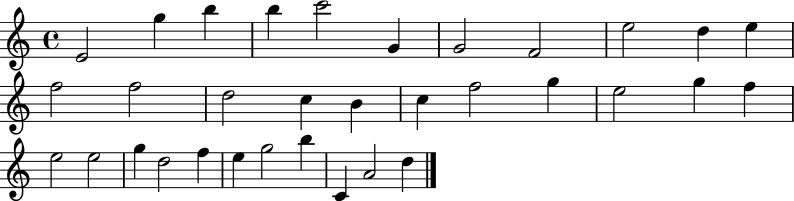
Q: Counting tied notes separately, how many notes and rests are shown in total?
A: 33